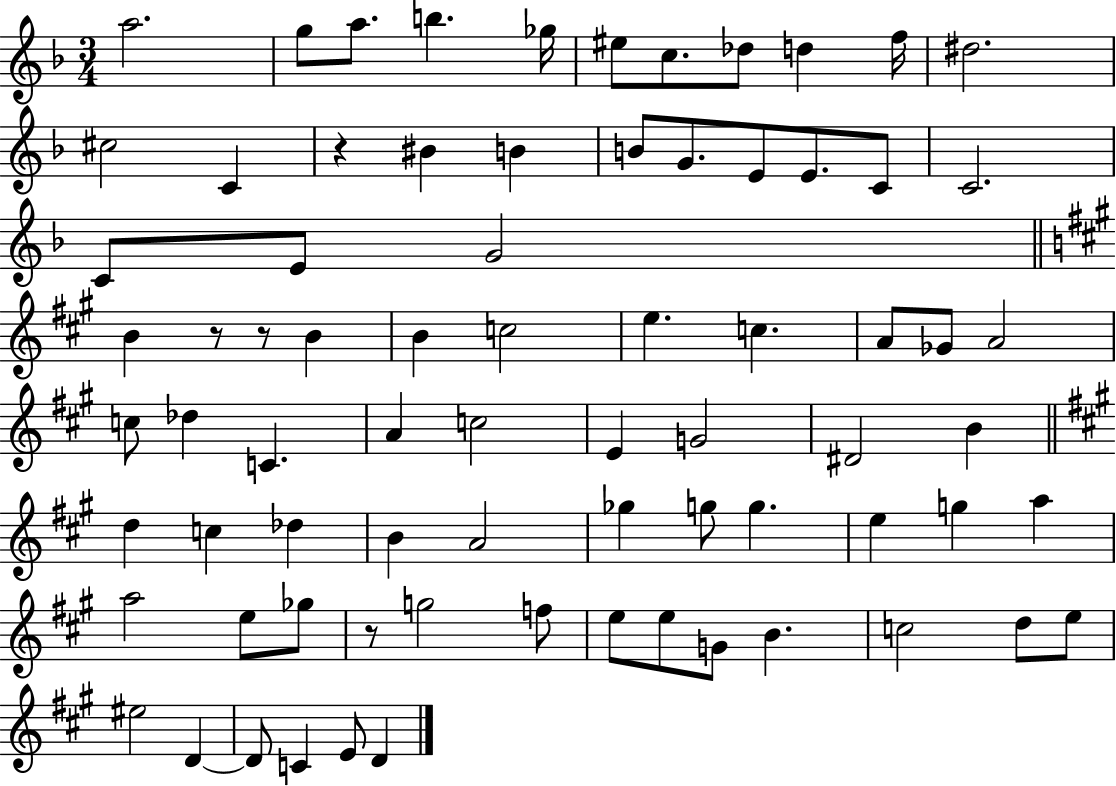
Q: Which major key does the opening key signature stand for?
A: F major